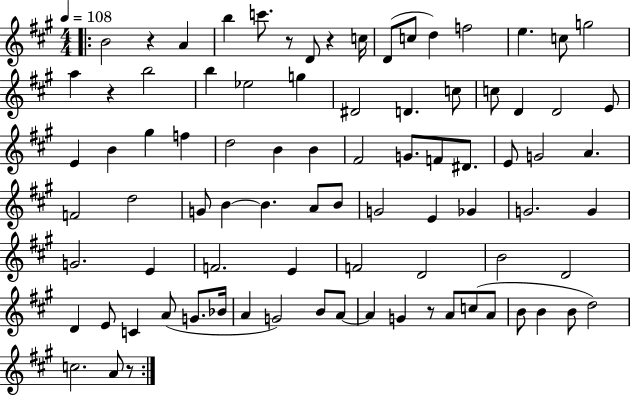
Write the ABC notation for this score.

X:1
T:
M:4/4
L:1/8
Q:1/4=108
K:A
|: B4 z2 A2 | b2 =c'3/2 z D z2 =c/2 | (D =c d2) =f4 | e3 =c =g4 |
a2 z2 b4 | b2 _e4 =g2 | ^D4 =D3 =c | =c D2 D4 E |
E2 B2 g2 =f2 | d4 B2 B2 | F4 =G3/2 =F ^D3/2 | E =G4 A3 |
=F4 d4 | =G B2- B3 A B | =G4 E2 _G2 | =G6 =G2 |
=G6 E2 | =F6 E2 | =F4 D4 | B4 D4 |
D2 E =C2 (A =G3/2 _B/2 | A2 =G4) B A- | A2 =G2 z A (=c A | B B2 B d4) |
=c6 A z :|